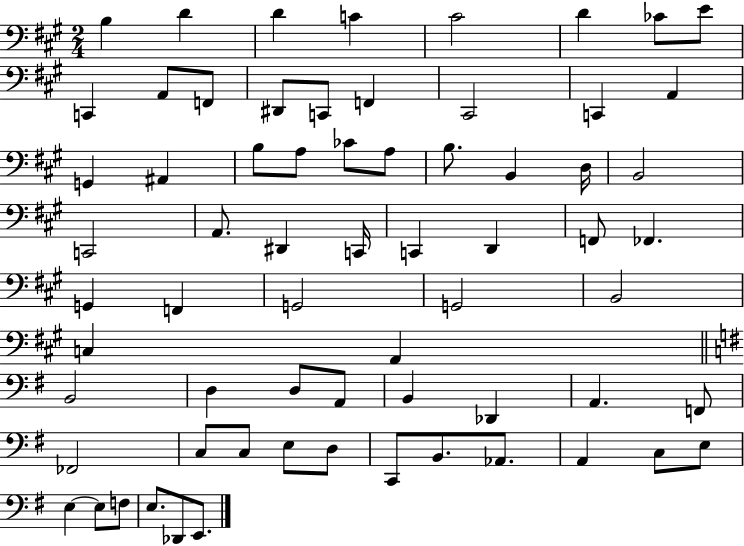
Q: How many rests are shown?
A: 0